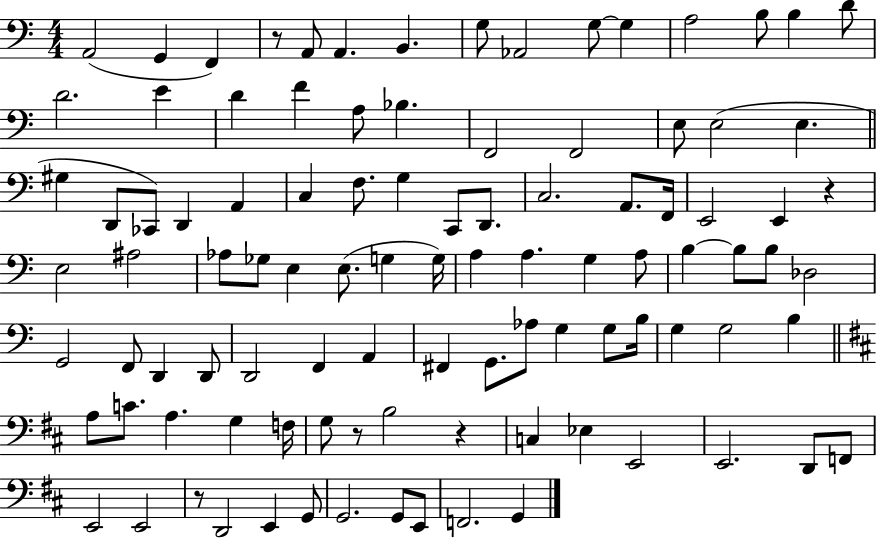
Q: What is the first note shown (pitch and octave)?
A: A2